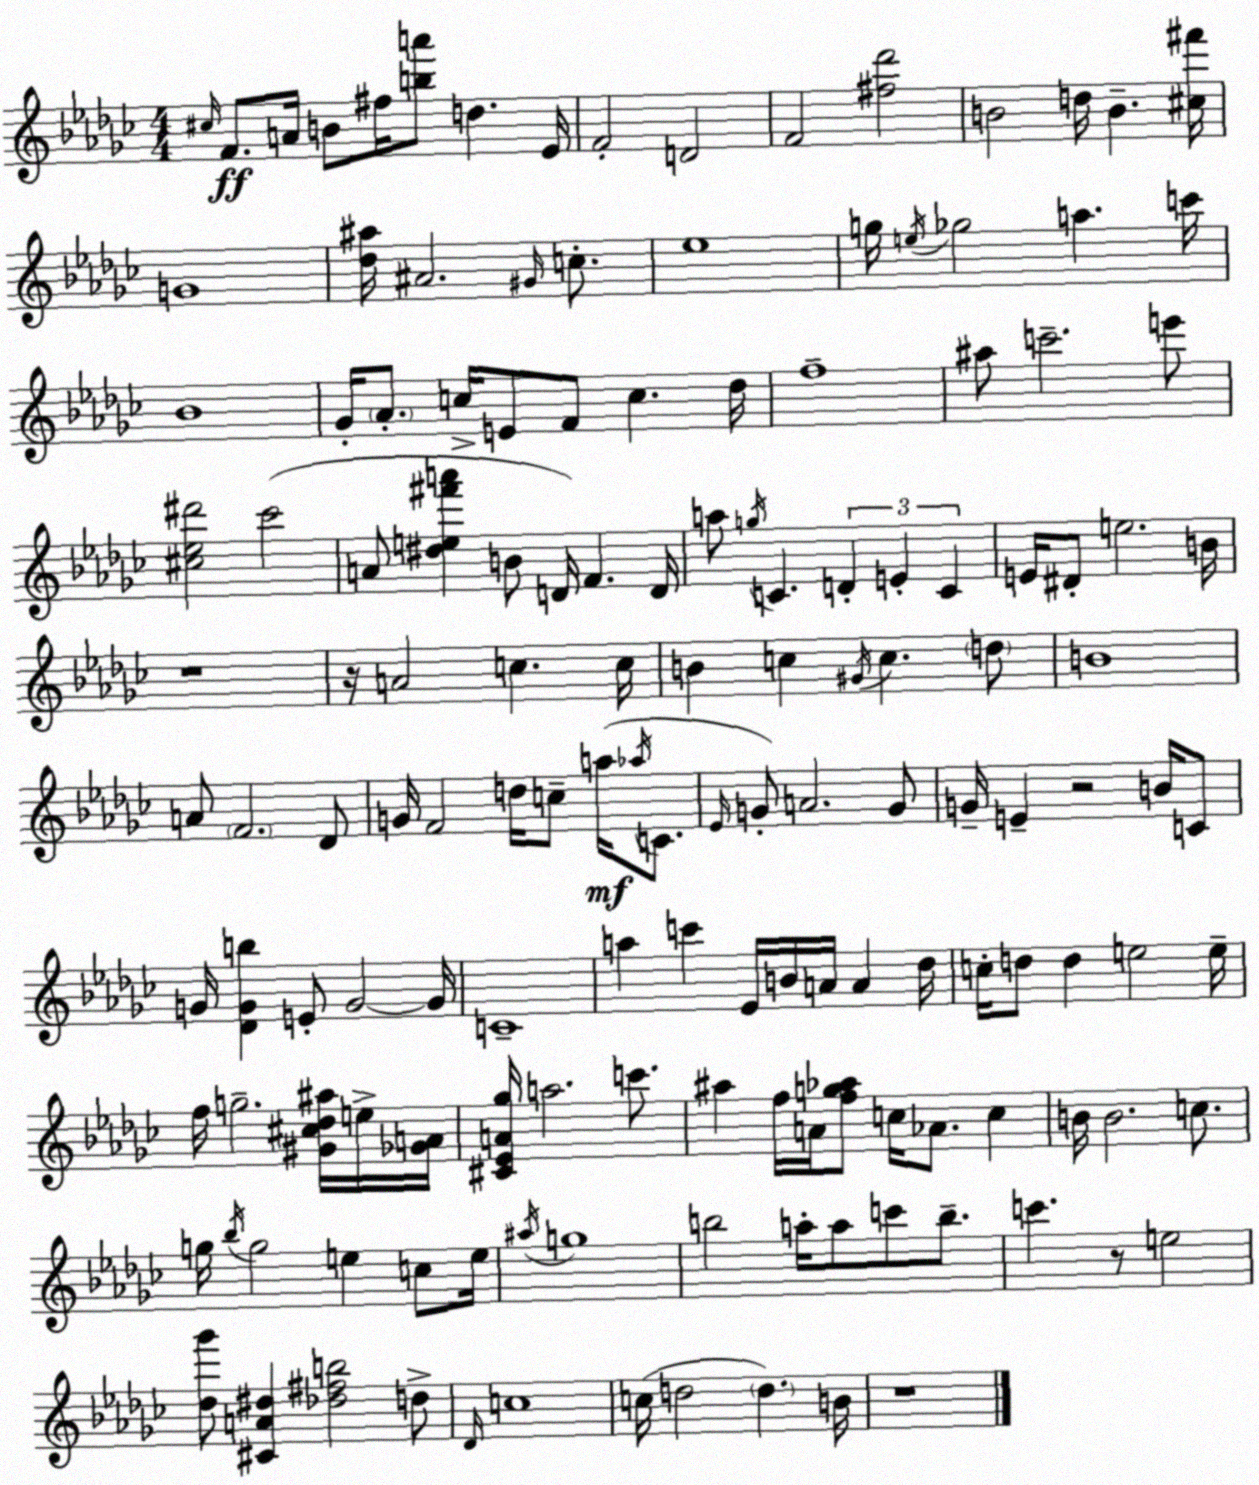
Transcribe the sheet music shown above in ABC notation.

X:1
T:
M:4/4
L:1/8
K:Ebm
{^c/2} !ff!F3/2 =A/2 =B ^f/2 [=b=a'] =d3 E/2 | .F4 =D4 | F4 [^fd']4 | =B4 =d/2 !tenuto!=B3 [^c^f']/2 |
=G8 | [d^a]/2 ^A6 {^G/2} .=c3/2 | e8 | =g/2 {/=e/2} _g4 =a3 =c'/2 |
B8 | .G/2 .A3/2 !accent!=c/2 =E F =c3 d/2 | !tenuto!f8 | ^a !tenuto!=c'6 =e' |
[^ce^d']4 (_c'4 | =A [^d=e^f'=a']2 =B =D/2) =F3 =D/2 | =a {/=g/2} =C3 (3.=D2 .=E2 =C2 | =E/2 .^D =e6 =B/2 |
z8 | z/2 =A4 =c3 =c/2 | =B2 =c2 {/^G/2} =c3 =d | =B8 |
=A F6 D | =G/2 F4 =d/2 !tenuto!=c (!mf!=a/2 {/_a/2} =C3/2 | {E/2} .=G) =A6 =G | !tenuto!=G/2 !tenuto!=E2 z4 =B/2 =C |
=G/2 [D=G=b]2 .=E =G4- =G/2 | !tenuto!=C8 | =a2 =c'2 E/2 =B/2 =A/2 =A2 d/2 | .=c/2 =d =d2 =e4 !tenuto!=e/2 |
f/2 !tenuto!=g6 [^G^cd^a]/2 !accent!=e/2 [_G=A]/2 | [^CE=Ag]/2 =a6 =c'3/2 | ^a2 f/2 =A/2 [f=g_a] =c/2 _A3/2 =c2 | =B/2 =B6 =c3/2 |
=g/2 {/b/2} =g4 =e2 =c =e/2 | {/^a/2} =g8 | =b4 .=a/2 =a =c' !tenuto!=b3/2 | =c'3 z =e4 |
[dg'] [^C=A^d]2 [_d^f=b]4 !accent!=d | {D/2} =c8 | (=c/2 =d4 =d3) =B/2 | z8 |]